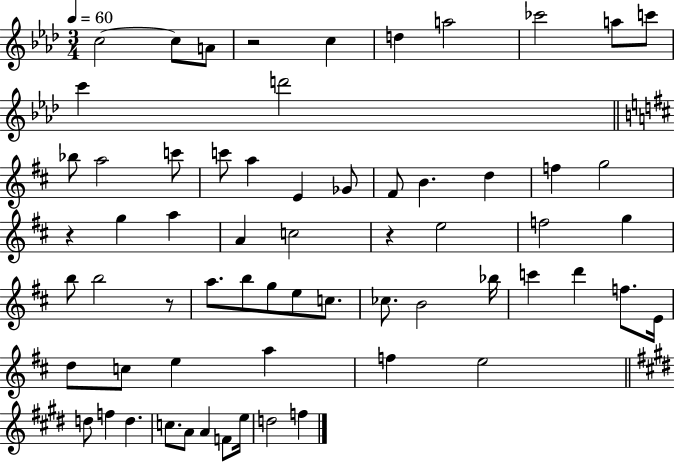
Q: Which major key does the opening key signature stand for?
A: Ab major